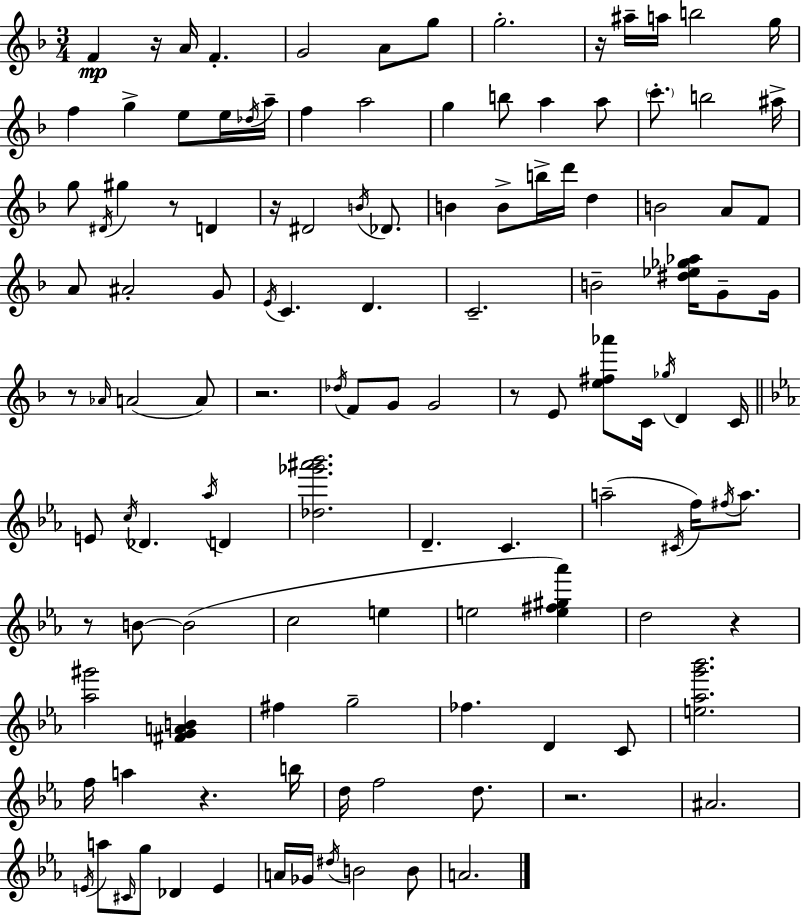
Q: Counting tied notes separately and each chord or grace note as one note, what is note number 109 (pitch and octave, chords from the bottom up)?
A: D#5